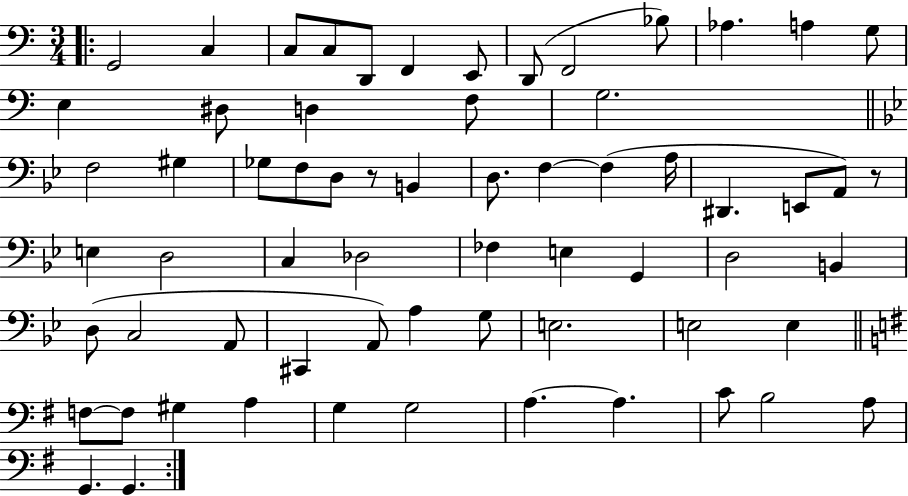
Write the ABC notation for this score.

X:1
T:
M:3/4
L:1/8
K:C clef=bass
|: G,,4 C,2 | C, C, D,, F,,2 E,, | (D,, F,,4 _B,) | _A,3 =A,2 G, |
E,2 ^D, =D,2 F, | G,6 ||
K:Bb clef=bass
F,4 ^G,2 | _G, F, D, z =B,,2 | D,3/2 F,2- (F,2 A,/2 | ^D,,3 =E,, A,,) z |
=E,2 D,4 | C,2 _D,4 | _F,2 =E,2 G,,2 | D,4 =B,,2 |
(D, C,4 A,, | ^C,,2 A,,) A,2 G, | =E,6 | =E,4 =E,2 ||
K:Em clef=bass
=F,- =F, ^G,2 A,2 | G,2 G,4 | A,3- A,3 | C B,4 A, |
G,,3 G,,3 :|